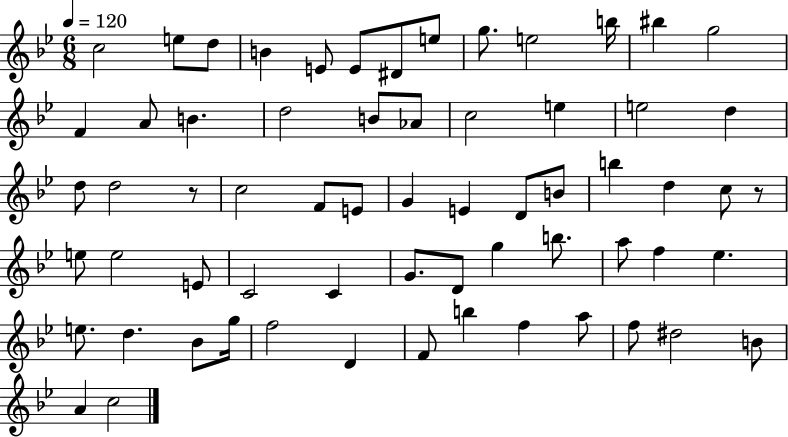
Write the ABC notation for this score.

X:1
T:
M:6/8
L:1/8
Q:1/4=120
K:Bb
c4 =e d | =B2 =E =E ^D =e | g3/2 =e4 =b/2 | ^b2 g4 |
F2 A =B3 | d4 =B _A | c4 =e2 | =e4 d2 |
d d4 z | c4 F =E | G2 =E2 D =B | =b2 d2 c z |
=e =e4 =E | C4 C2 | G3/2 D g2 =b3/2 | a f2 e3 |
=e3/2 d3 B g/2 | f4 D2 | F =b2 f2 a | f ^d4 =B |
A2 c4 |]